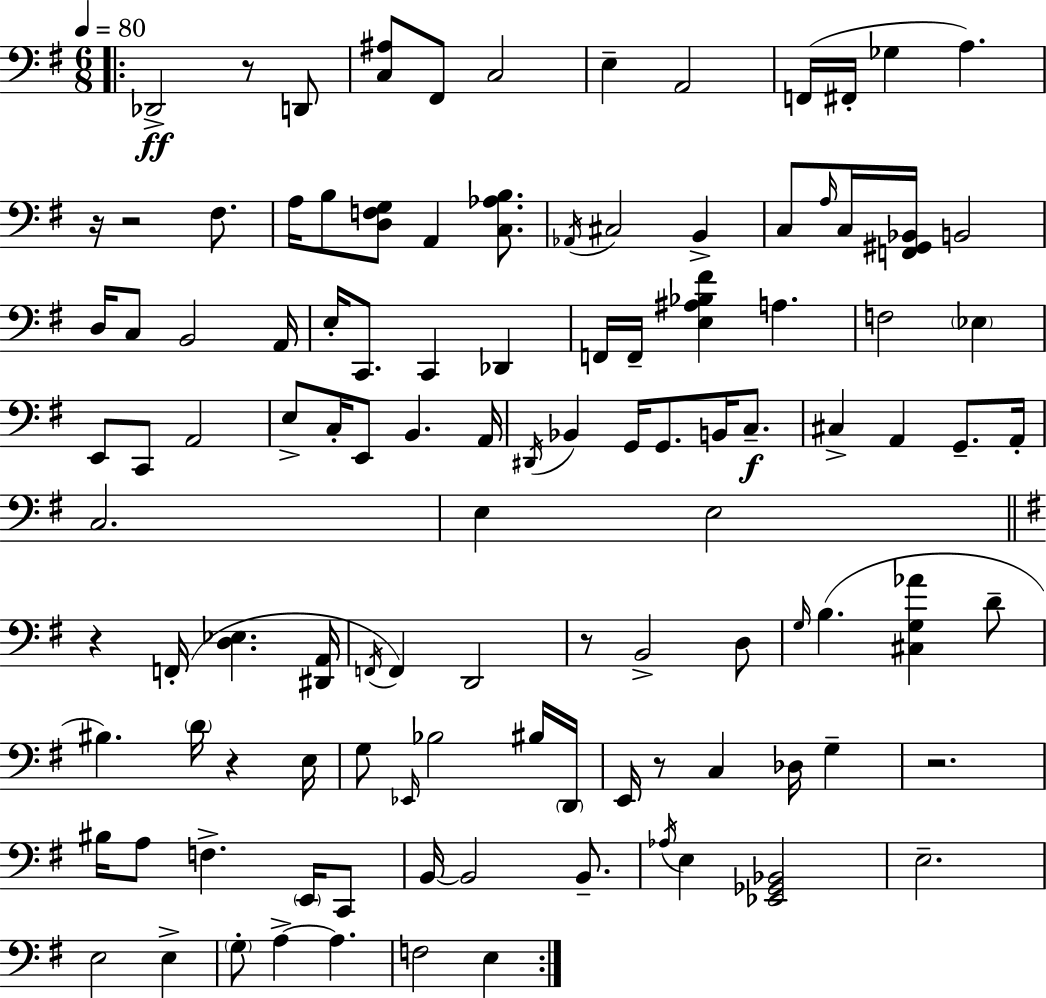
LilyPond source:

{
  \clef bass
  \numericTimeSignature
  \time 6/8
  \key e \minor
  \tempo 4 = 80
  \repeat volta 2 { \bar ".|:" des,2->\ff r8 d,8 | <c ais>8 fis,8 c2 | e4-- a,2 | f,16( fis,16-. ges4 a4.) | \break r16 r2 fis8. | a16 b8 <d f g>8 a,4 <c aes b>8. | \acciaccatura { aes,16 } cis2 b,4-> | c8 \grace { a16 } c16 <f, gis, bes,>16 b,2 | \break d16 c8 b,2 a,16 | e16-. c,8. c,4 des,4 | f,16 f,16-- <e ais bes fis'>4 a4. | f2 \parenthesize ees4 | \break e,8 c,8 a,2 | e8-> c16-. e,8 b,4. a,16 | \acciaccatura { dis,16 } bes,4 g,16 g,8. b,16 c8.--\f | cis4-> a,4 g,8.-- a,16-. | \break c2. | e4 e2 | \bar "||" \break \key e \minor r4 f,16-.( <d ees>4. <dis, a,>16 | \acciaccatura { f,16 } f,4) d,2 | r8 b,2-> d8 | \grace { g16 } b4.( <cis g aes'>4 d'8-- | \break bis4.) \parenthesize d'16 r4 e16 | g8 \grace { ees,16 } bes2 bis16 \parenthesize d,16 | e,16 r8 c4 des16 g4-- | r2. | \break bis16 a8 f4.-> \parenthesize e,16 c,8 | b,16~ b,2 b,8.-- | \acciaccatura { aes16 } e4 <ees, ges, bes,>2 | e2.-- | \break e2 e4-> | \parenthesize g8-. a4->~ a4. | f2 e4 | }
}